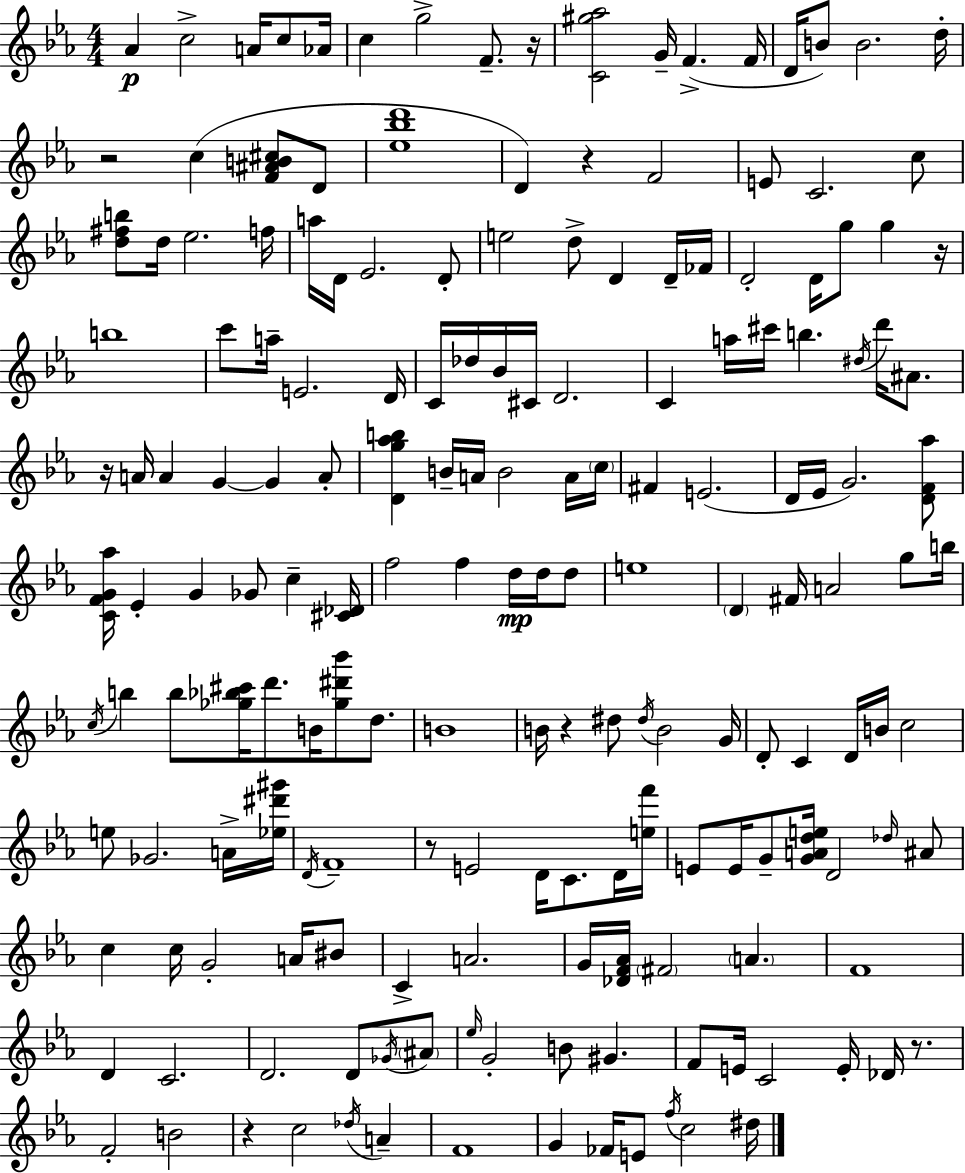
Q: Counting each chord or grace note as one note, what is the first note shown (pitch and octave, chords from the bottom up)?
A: Ab4